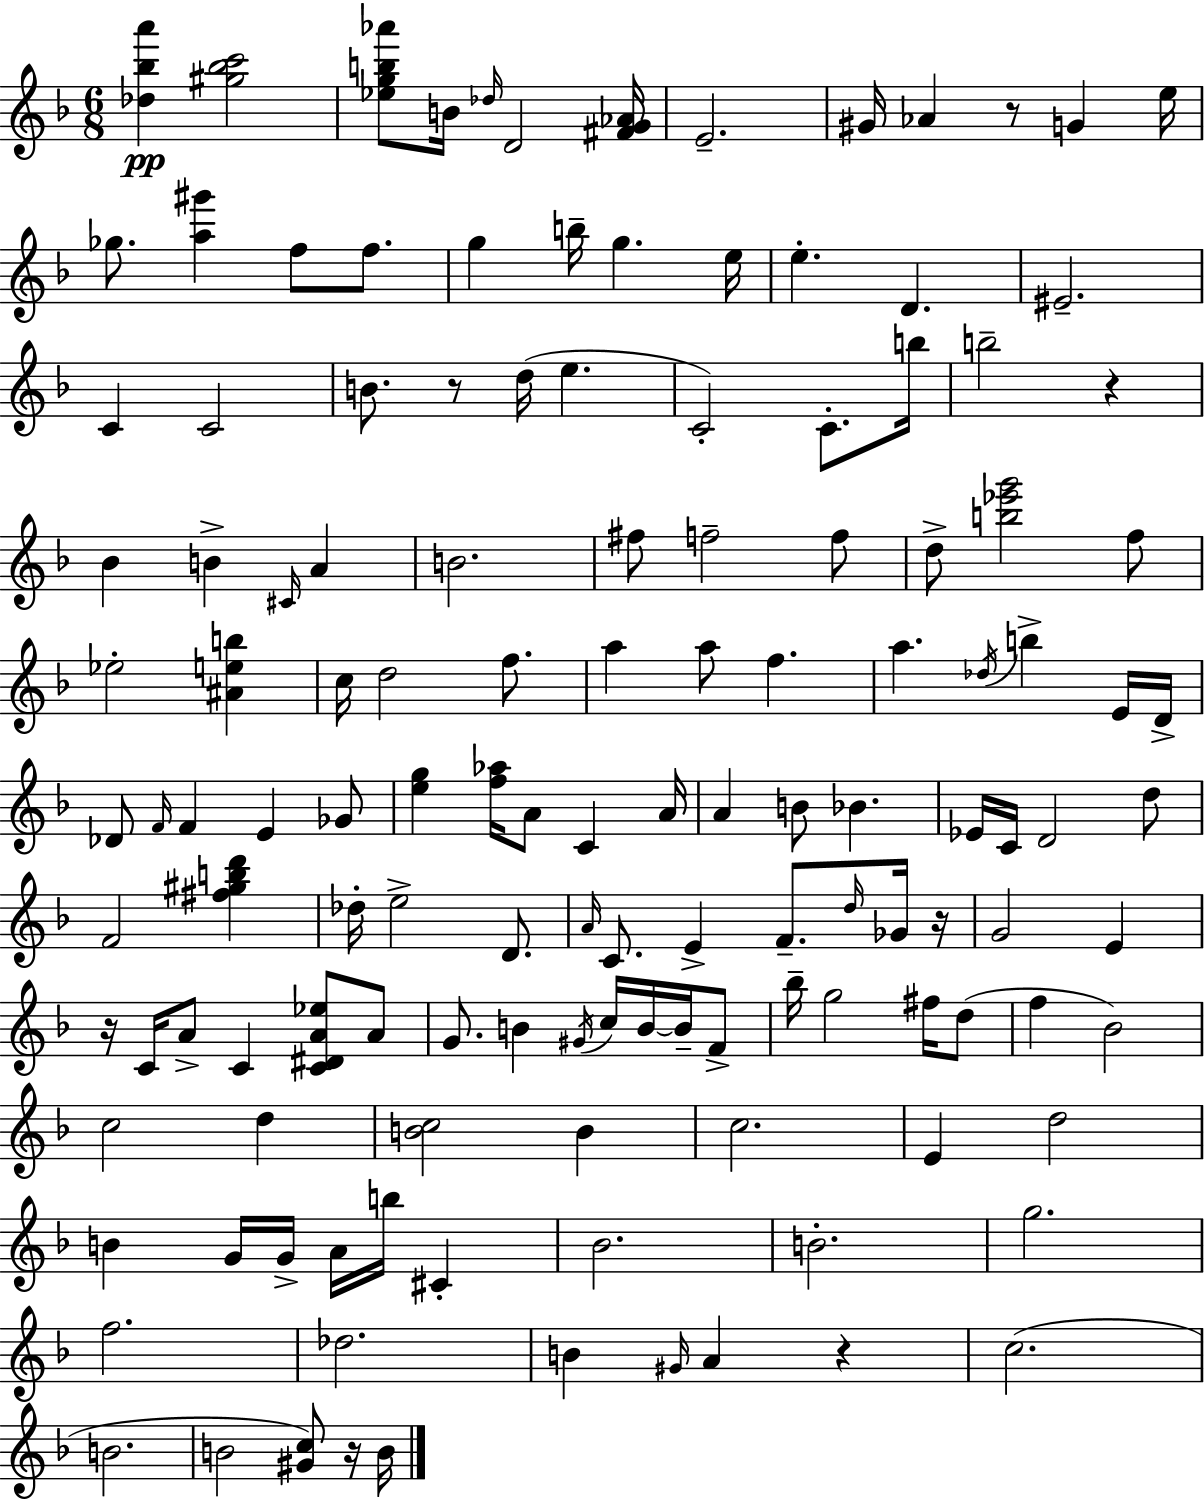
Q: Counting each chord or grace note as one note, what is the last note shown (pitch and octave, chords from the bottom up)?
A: B4